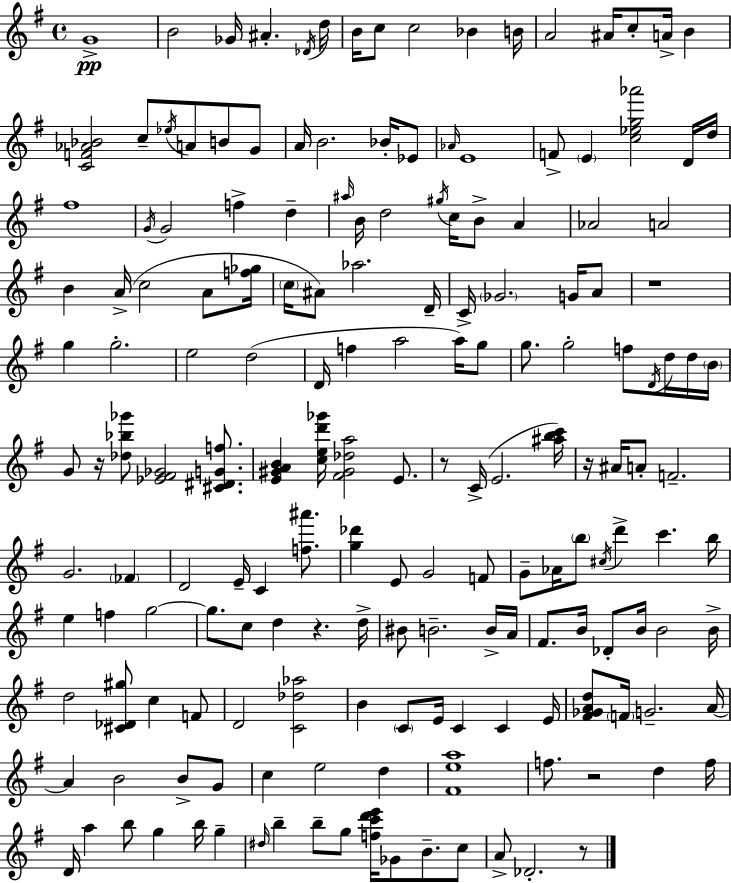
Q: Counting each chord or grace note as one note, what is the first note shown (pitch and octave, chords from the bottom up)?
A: G4